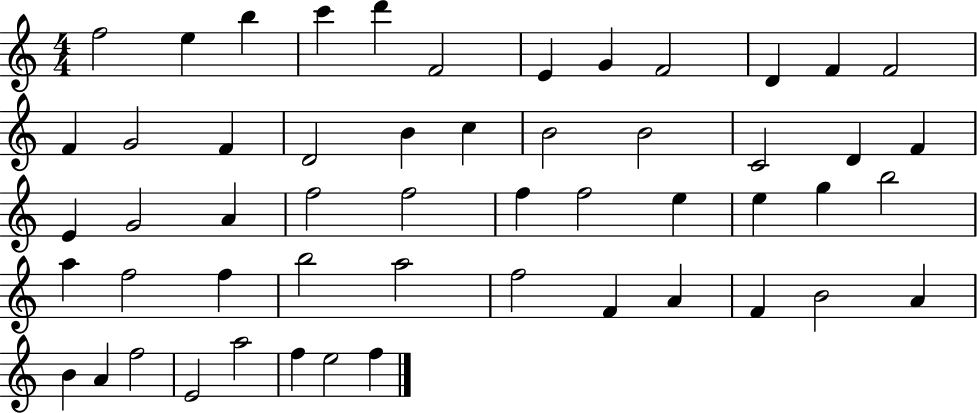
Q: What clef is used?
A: treble